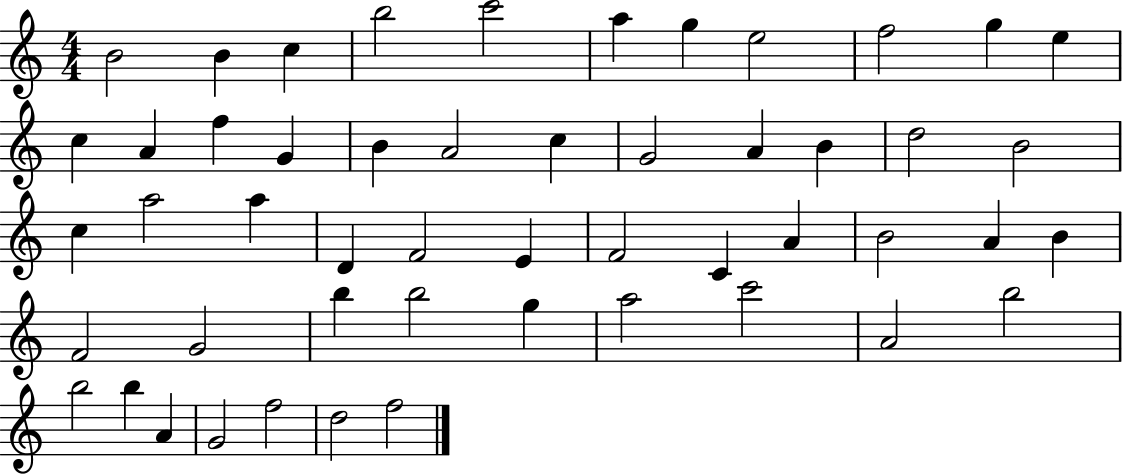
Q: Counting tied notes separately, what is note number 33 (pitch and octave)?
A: B4